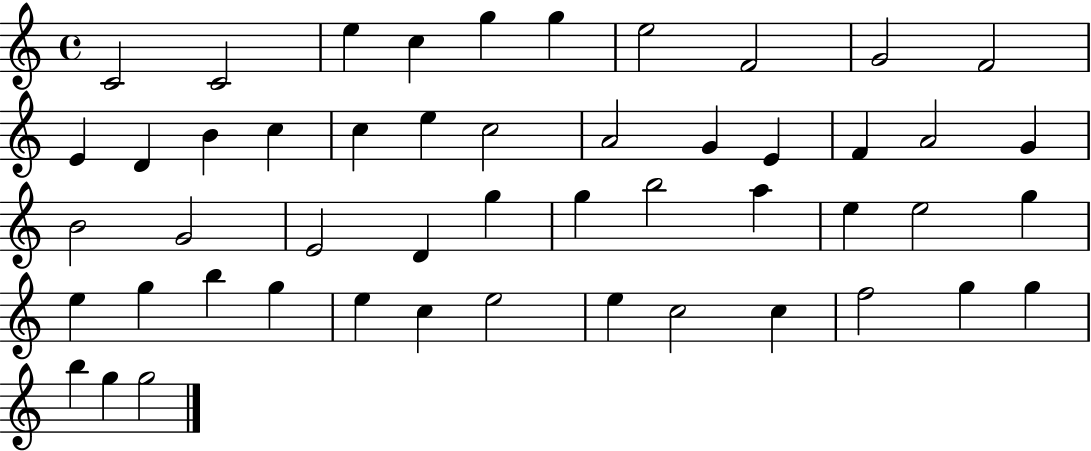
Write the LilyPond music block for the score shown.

{
  \clef treble
  \time 4/4
  \defaultTimeSignature
  \key c \major
  c'2 c'2 | e''4 c''4 g''4 g''4 | e''2 f'2 | g'2 f'2 | \break e'4 d'4 b'4 c''4 | c''4 e''4 c''2 | a'2 g'4 e'4 | f'4 a'2 g'4 | \break b'2 g'2 | e'2 d'4 g''4 | g''4 b''2 a''4 | e''4 e''2 g''4 | \break e''4 g''4 b''4 g''4 | e''4 c''4 e''2 | e''4 c''2 c''4 | f''2 g''4 g''4 | \break b''4 g''4 g''2 | \bar "|."
}